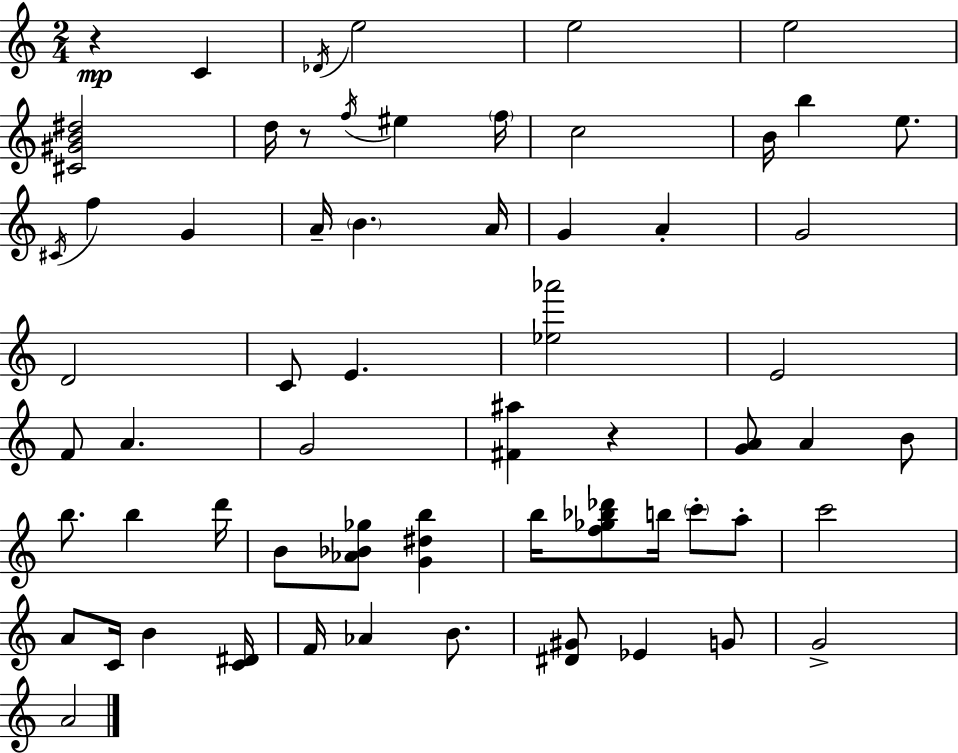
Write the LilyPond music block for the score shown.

{
  \clef treble
  \numericTimeSignature
  \time 2/4
  \key c \major
  r4\mp c'4 | \acciaccatura { des'16 } e''2 | e''2 | e''2 | \break <cis' gis' b' dis''>2 | d''16 r8 \acciaccatura { f''16 } eis''4 \parenthesize f''16 | c''2 | b'16 b''4 e''8. | \break \acciaccatura { cis'16 } f''4 g'4 | a'16-- \parenthesize b'4. a'16 | g'4 a'4-. | g'2 | \break d'2 | c'8 e'4. | <ees'' aes'''>2 | e'2 | \break f'8 a'4. | g'2 | <fis' ais''>4 r4 | <g' a'>8 a'4 b'8 | \break b''8. b''4 d'''16 | b'8 <aes' bes' ges''>8 <g' dis'' b''>4 | b''16 <f'' ges'' bes'' des'''>8 b''16 \parenthesize c'''8-. a''8-. | c'''2 | \break a'8 c'16 b'4 <c' dis'>16 | f'16 aes'4 b'8. | <dis' gis'>8 ees'4 g'8 | g'2-> | \break a'2 | \bar "|."
}